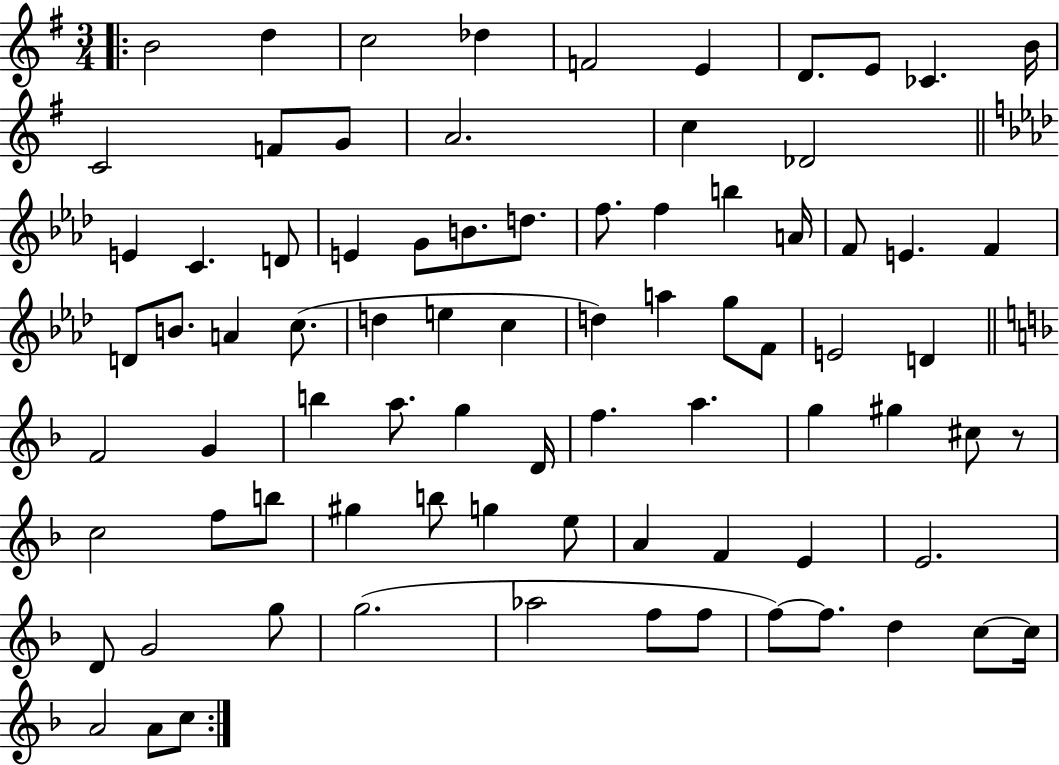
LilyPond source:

{
  \clef treble
  \numericTimeSignature
  \time 3/4
  \key g \major
  \repeat volta 2 { \bar ".|:" b'2 d''4 | c''2 des''4 | f'2 e'4 | d'8. e'8 ces'4. b'16 | \break c'2 f'8 g'8 | a'2. | c''4 des'2 | \bar "||" \break \key f \minor e'4 c'4. d'8 | e'4 g'8 b'8. d''8. | f''8. f''4 b''4 a'16 | f'8 e'4. f'4 | \break d'8 b'8. a'4 c''8.( | d''4 e''4 c''4 | d''4) a''4 g''8 f'8 | e'2 d'4 | \break \bar "||" \break \key f \major f'2 g'4 | b''4 a''8. g''4 d'16 | f''4. a''4. | g''4 gis''4 cis''8 r8 | \break c''2 f''8 b''8 | gis''4 b''8 g''4 e''8 | a'4 f'4 e'4 | e'2. | \break d'8 g'2 g''8 | g''2.( | aes''2 f''8 f''8 | f''8~) f''8. d''4 c''8~ c''16 | \break a'2 a'8 c''8 | }
}